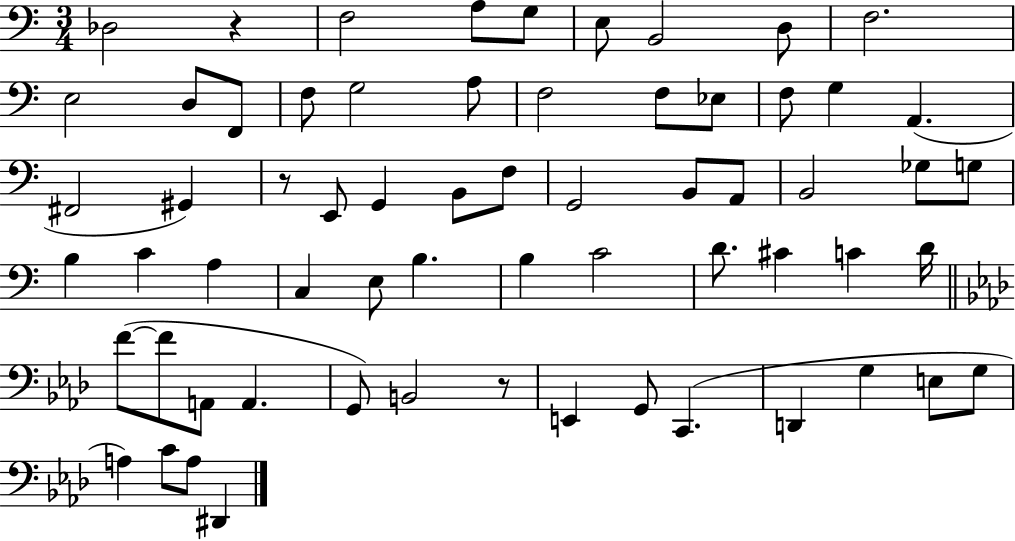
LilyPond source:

{
  \clef bass
  \numericTimeSignature
  \time 3/4
  \key c \major
  des2 r4 | f2 a8 g8 | e8 b,2 d8 | f2. | \break e2 d8 f,8 | f8 g2 a8 | f2 f8 ees8 | f8 g4 a,4.( | \break fis,2 gis,4) | r8 e,8 g,4 b,8 f8 | g,2 b,8 a,8 | b,2 ges8 g8 | \break b4 c'4 a4 | c4 e8 b4. | b4 c'2 | d'8. cis'4 c'4 d'16 | \break \bar "||" \break \key f \minor f'8~( f'8 a,8 a,4. | g,8) b,2 r8 | e,4 g,8 c,4.( | d,4 g4 e8 g8 | \break a4) c'8 a8 dis,4 | \bar "|."
}